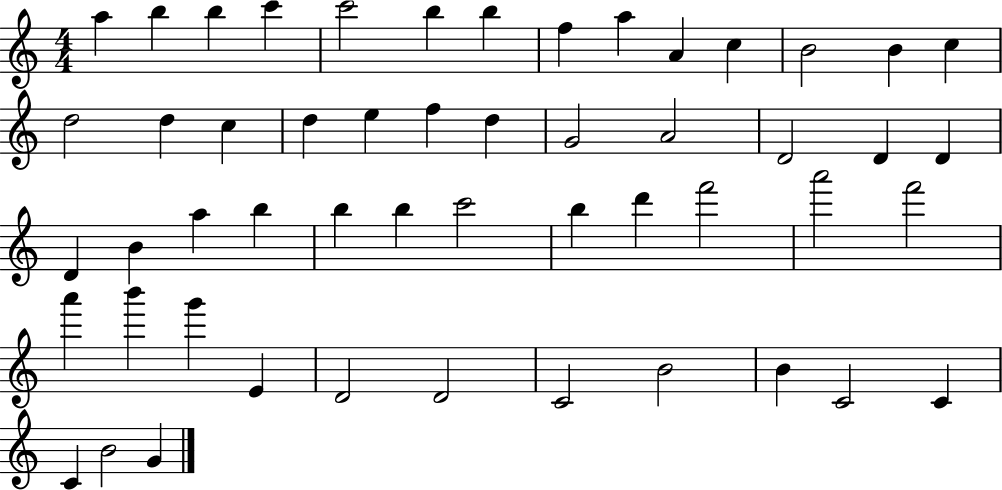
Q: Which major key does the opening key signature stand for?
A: C major